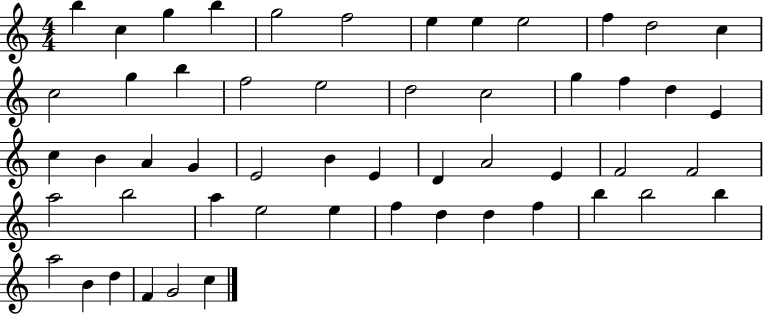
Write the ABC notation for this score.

X:1
T:
M:4/4
L:1/8
K:C
b2 c2 g2 b2 | g4 f4 | e2 e2 e4 | f2 d4 c2 |
c4 g2 b2 | f4 e4 | d4 c4 | g2 f2 d2 E2 |
c2 B2 A2 G2 | E4 B2 E2 | D2 A4 E2 | F4 F4 |
a4 b4 | a2 e4 e2 | f2 d2 d2 f2 | b2 b4 b2 |
a4 B2 d2 | F2 G4 c2 |]